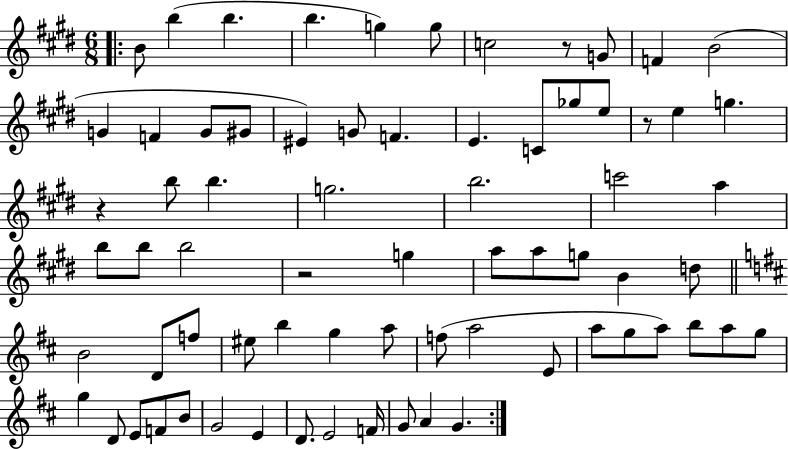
B4/e B5/q B5/q. B5/q. G5/q G5/e C5/h R/e G4/e F4/q B4/h G4/q F4/q G4/e G#4/e E#4/q G4/e F4/q. E4/q. C4/e Gb5/e E5/e R/e E5/q G5/q. R/q B5/e B5/q. G5/h. B5/h. C6/h A5/q B5/e B5/e B5/h R/h G5/q A5/e A5/e G5/e B4/q D5/e B4/h D4/e F5/e E#5/e B5/q G5/q A5/e F5/e A5/h E4/e A5/e G5/e A5/e B5/e A5/e G5/e G5/q D4/e E4/e F4/e B4/e G4/h E4/q D4/e. E4/h F4/s G4/e A4/q G4/q.